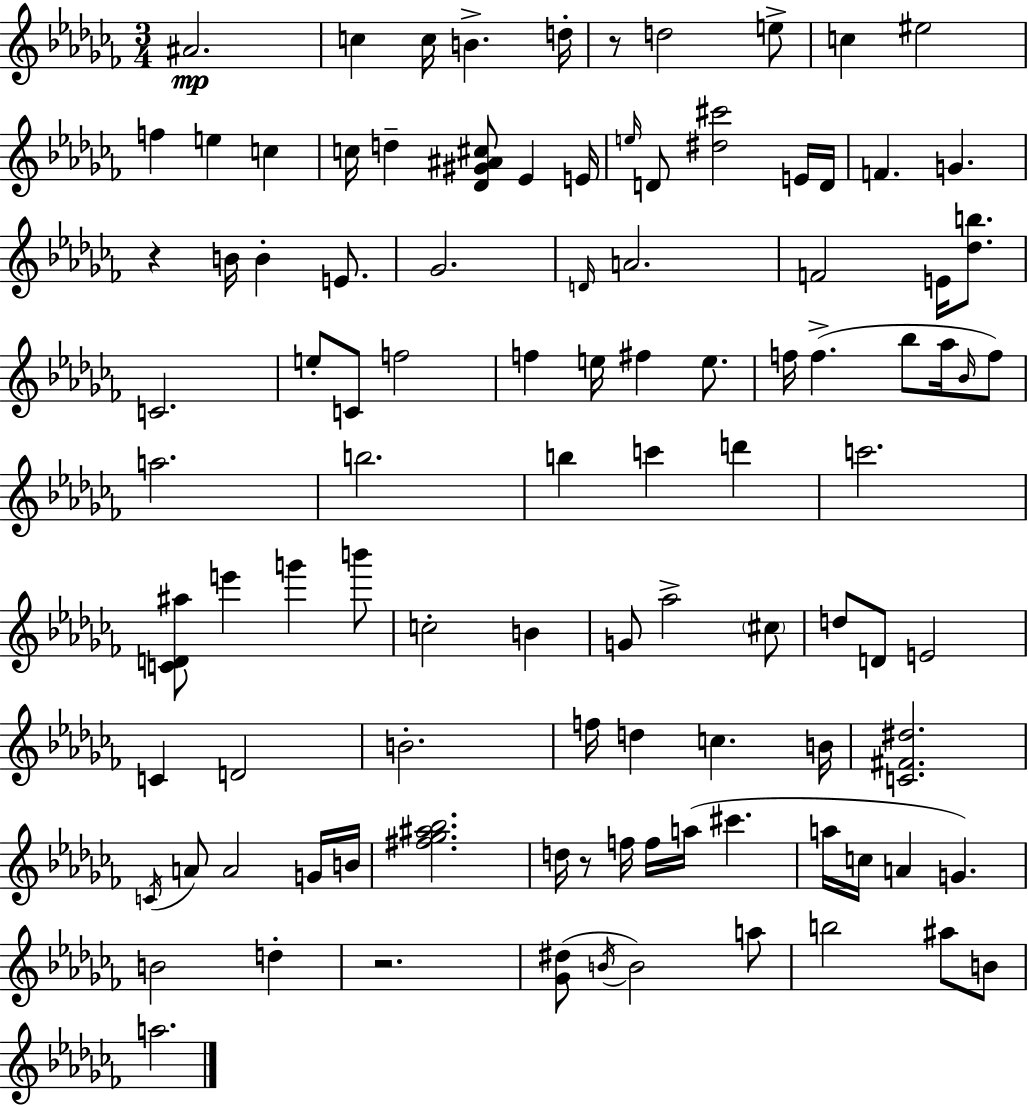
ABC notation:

X:1
T:
M:3/4
L:1/8
K:Abm
!mp!^A6 | =c2 =c/2 !accent!=B3 .=d/2 | z =d4 !accent!=e | =c2 ^e4 |
=f2 =e2 =c2 | =c/2 !tenuto!=d2 [_D^G^A^c] E2 =E/2 | {=e/2} =D [^d^c']4 =E/2 =D/2 | =F3 =G3 |
z2 =B/2 .=B2 =E3/2 | G6 | {=D/2} =A6 | =F4 =E/2 [d=b]3/2 |
=C6 | .=e =C =f4 | =f2 =e/2 ^f2 =e3/2 | =f/2 (!accent!=f3 b a/2 {B/2} =f) |
=a6 | =b6 | =b2 =c'2 =d'2 | =c'6 |
[=C=D^a] =e'2 =g'2 =b' | .=c4 =B2 | =G !accent!a4 ^c | =d =D =E4 |
=C2 =D4 | .=B6 | =f/2 =d2 =c3 =B/2 | [=C^F^d]6 |
{/=C/2} =A =A4 =G/2 =B/2 | [^fg^ab]6 | =d/2 z =f/2 =f/2 (=a/2 ^c'3 | =a/2 =c/2 =A2 =G3) |
=B4 .=d2 | z6 | ([G^d] {/=B/2} =B4) =a | =b4 ^a =B |
=a6 |]